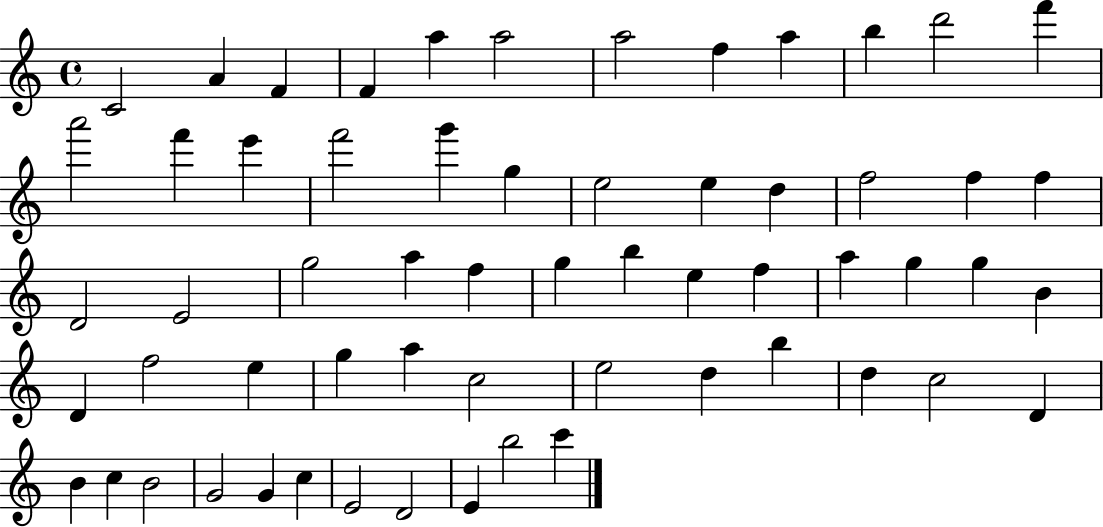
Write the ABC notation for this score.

X:1
T:
M:C
L:1/8
K:C
C4 A2 F2 | F2 a2 a4 | a4 f2 a2 | b2 d'4 f'2 |
a'4 f'2 e'2 | f'4 g'2 g2 | e4 e2 d2 | f4 f2 f2 |
D4 E4 | g4 a2 f2 | g2 b2 e2 f2 | a2 g2 g2 B2 |
D2 f4 e2 | g2 a2 c4 | e4 d2 b2 | d2 c4 D2 |
B2 c2 B4 | G4 G2 c2 | E4 D4 | E2 b4 c'2 |]